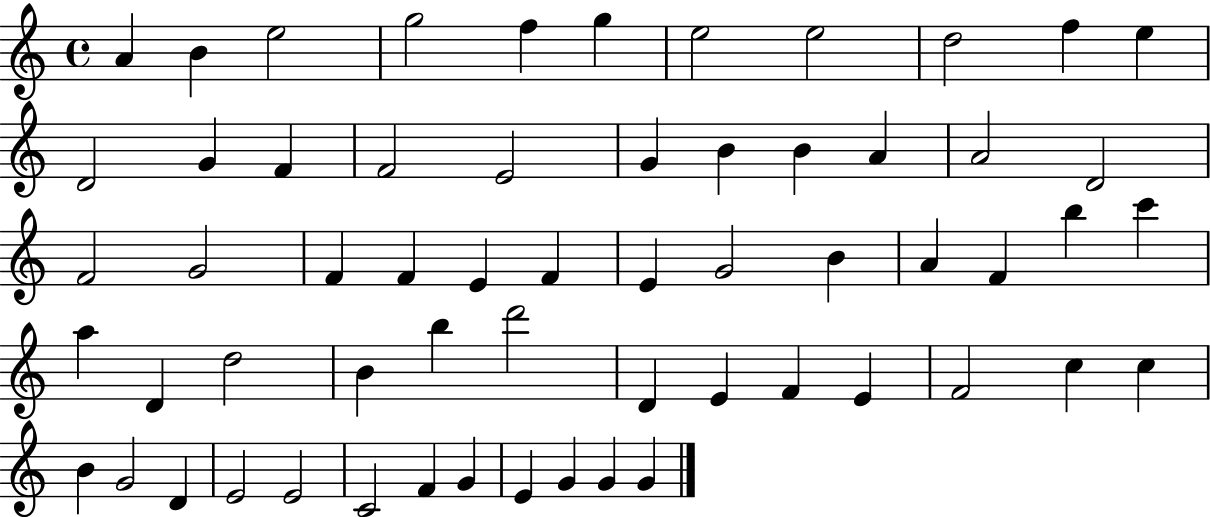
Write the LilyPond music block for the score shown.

{
  \clef treble
  \time 4/4
  \defaultTimeSignature
  \key c \major
  a'4 b'4 e''2 | g''2 f''4 g''4 | e''2 e''2 | d''2 f''4 e''4 | \break d'2 g'4 f'4 | f'2 e'2 | g'4 b'4 b'4 a'4 | a'2 d'2 | \break f'2 g'2 | f'4 f'4 e'4 f'4 | e'4 g'2 b'4 | a'4 f'4 b''4 c'''4 | \break a''4 d'4 d''2 | b'4 b''4 d'''2 | d'4 e'4 f'4 e'4 | f'2 c''4 c''4 | \break b'4 g'2 d'4 | e'2 e'2 | c'2 f'4 g'4 | e'4 g'4 g'4 g'4 | \break \bar "|."
}